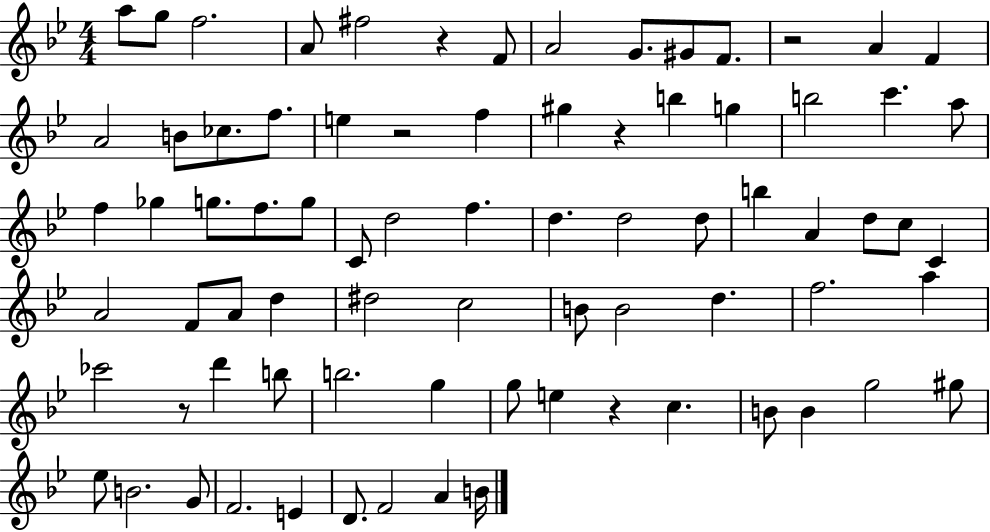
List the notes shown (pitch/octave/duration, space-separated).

A5/e G5/e F5/h. A4/e F#5/h R/q F4/e A4/h G4/e. G#4/e F4/e. R/h A4/q F4/q A4/h B4/e Cb5/e. F5/e. E5/q R/h F5/q G#5/q R/q B5/q G5/q B5/h C6/q. A5/e F5/q Gb5/q G5/e. F5/e. G5/e C4/e D5/h F5/q. D5/q. D5/h D5/e B5/q A4/q D5/e C5/e C4/q A4/h F4/e A4/e D5/q D#5/h C5/h B4/e B4/h D5/q. F5/h. A5/q Cb6/h R/e D6/q B5/e B5/h. G5/q G5/e E5/q R/q C5/q. B4/e B4/q G5/h G#5/e Eb5/e B4/h. G4/e F4/h. E4/q D4/e. F4/h A4/q B4/s